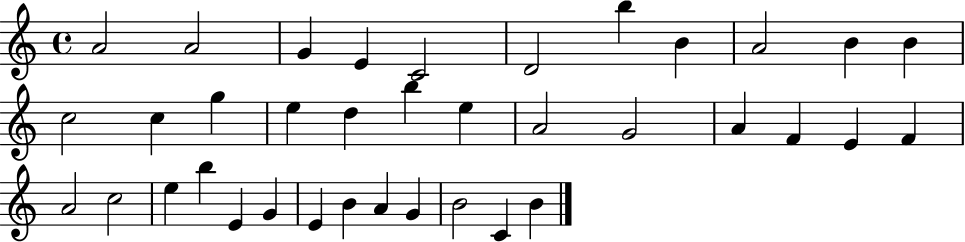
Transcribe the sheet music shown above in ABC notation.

X:1
T:
M:C
L:1/8
K:C
A4 A4 | G2 E2 C4 | D4 b2 B2 | A4 B2 B2 |
c4 c2 g2 | e2 d2 b2 e2 | A4 G4 | A2 F2 E2 F2 |
A4 c4 | e2 b2 E2 G2 | E2 B2 A2 G2 | B4 C2 B2 |]